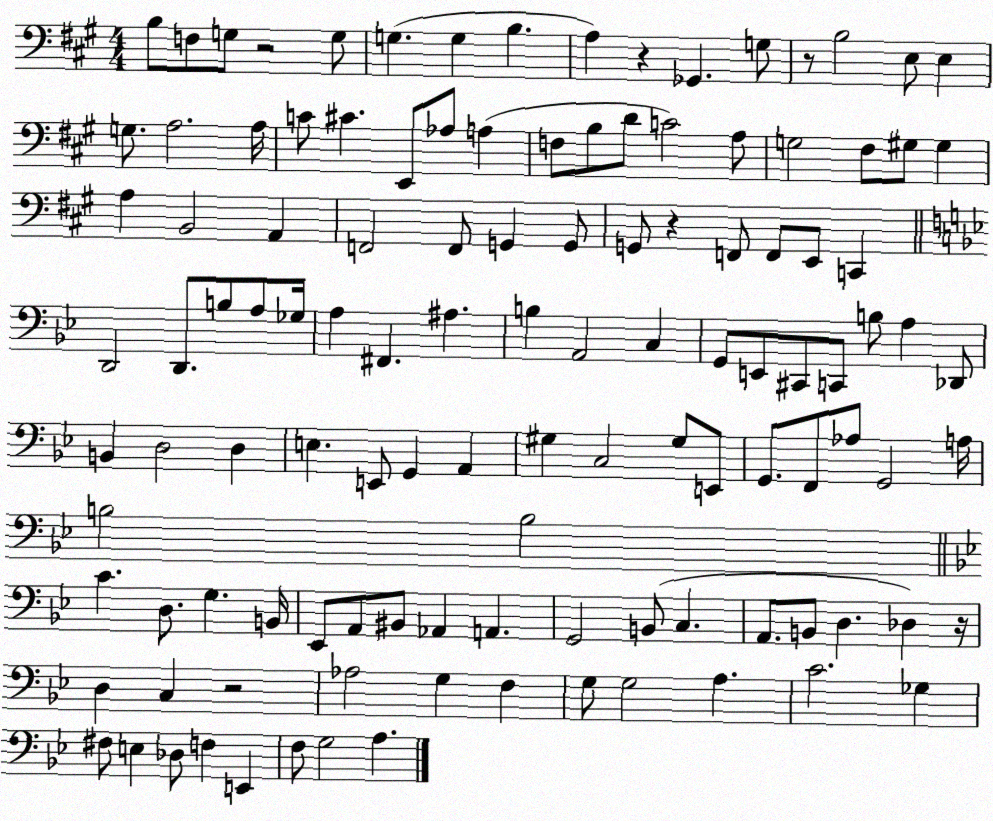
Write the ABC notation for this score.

X:1
T:
M:4/4
L:1/8
K:A clef=bass
B, =F, =G, z4 =G, | (=G,3 =G,2 B,3 | A,2) z2 _G,,3 =G, | z B,4 E, E,2 |
=G,3/2 A,6 A,/2 | =C ^C3 E,, _A, (=A,2 | =F, B, D =C4) A, | =G,4 F, ^G, ^G,2 |
A,2 B,,4 A,,2 | =F,,4 =F,, =G,,2 =G,, | =G,, z2 =F,, =F,, E,, =C,,2 ||
K:Bb clef=bass
D,,4 D,,3/2 =B, A, _G,/2 | A,2 ^F,,3 ^A,3 | =B,2 A,,4 C,2 | G,, =E,, ^C,, =C,, =B, A,2 _D,, |
=B,,2 D,4 D,2 | =E,3 =E,, G,,2 A,,2 | ^G,2 C,4 ^G, =E,, | G,,3/2 F,, _A, G,,4 =A,/2 |
=B,4 =B,4 ||
K:Bb clef=bass
C3 D,3/2 G,3 =B,,/2 | E,, A,, ^B,, _A,,2 =A,,3 | G,,4 (=B,, C,3 | A,,3/2 =B,, D,3 _D,2) z/2 |
D,2 C,2 z4 | _A,4 G,2 F,2 | G, G,4 A,3 | C6 _G,2 |
^F, =E,2 _D, =F,2 =E,,2 | F, G,4 A,3 |]